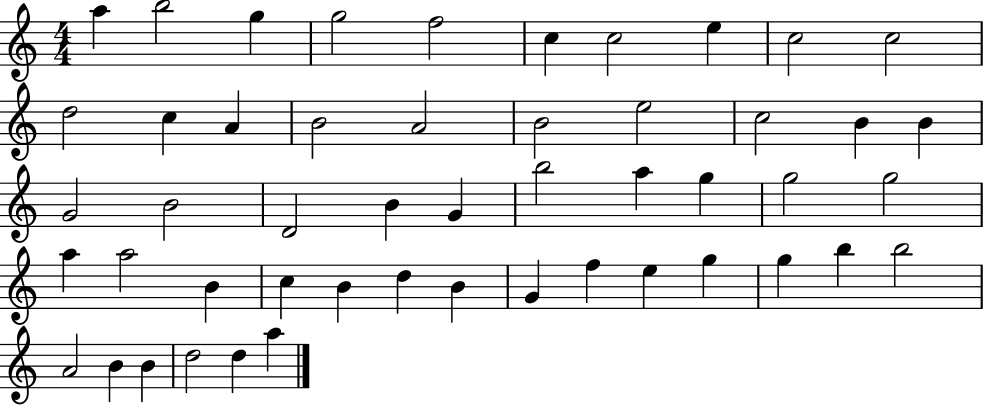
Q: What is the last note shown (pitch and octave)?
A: A5